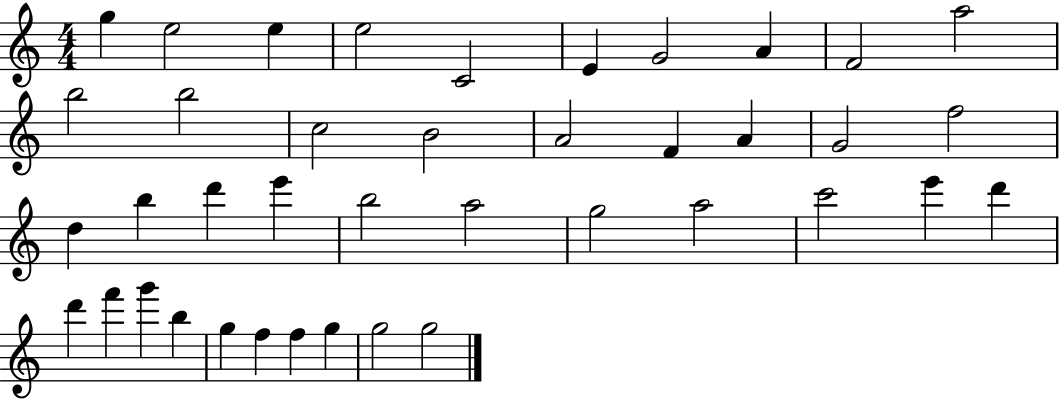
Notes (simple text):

G5/q E5/h E5/q E5/h C4/h E4/q G4/h A4/q F4/h A5/h B5/h B5/h C5/h B4/h A4/h F4/q A4/q G4/h F5/h D5/q B5/q D6/q E6/q B5/h A5/h G5/h A5/h C6/h E6/q D6/q D6/q F6/q G6/q B5/q G5/q F5/q F5/q G5/q G5/h G5/h